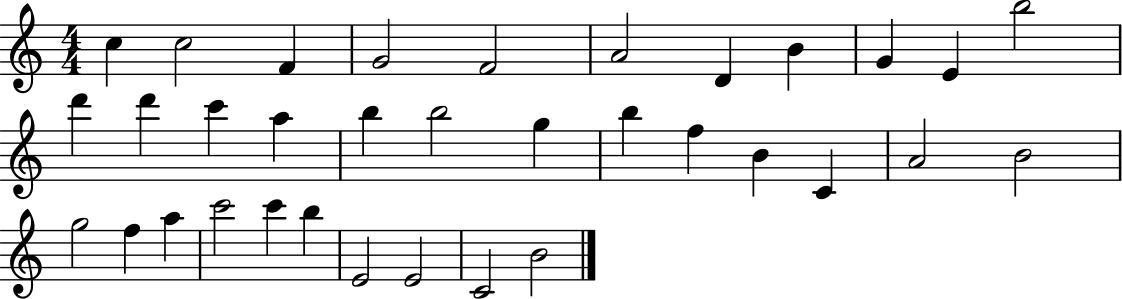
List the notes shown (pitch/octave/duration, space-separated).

C5/q C5/h F4/q G4/h F4/h A4/h D4/q B4/q G4/q E4/q B5/h D6/q D6/q C6/q A5/q B5/q B5/h G5/q B5/q F5/q B4/q C4/q A4/h B4/h G5/h F5/q A5/q C6/h C6/q B5/q E4/h E4/h C4/h B4/h